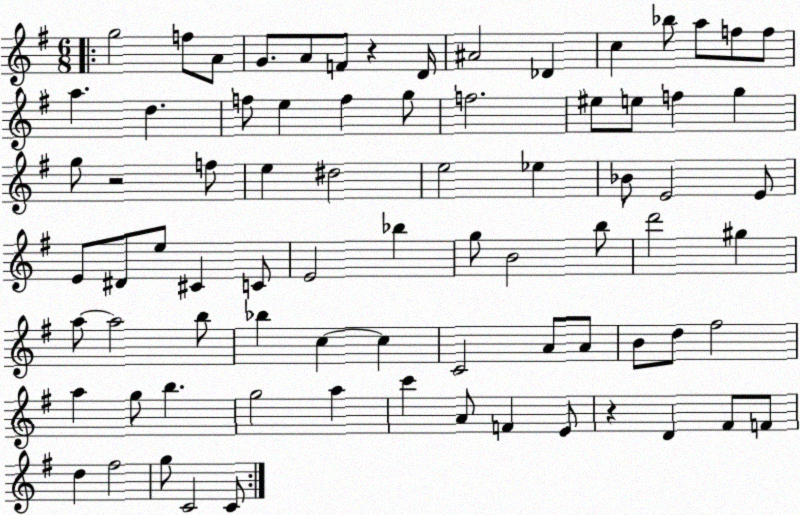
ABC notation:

X:1
T:
M:6/8
L:1/8
K:G
|: g4 =f A | G3/2 A =F z2 D/2 | ^A4 _D2 | c2 _b a =f =f |
a3 d3 | =f e2 =f2 g | =f6 | ^e =e =f2 g2 |
g z4 =f | e2 ^d4 | e4 _e2 | _B E4 E |
E ^D e ^C2 =C | E4 _b2 | g B4 b | d'4 ^g2 |
a- a4 b | _b2 c2- c2 | C4 A A | B d f4 |
a2 g b3 | g4 a2 | c'2 A =F2 E | z2 D2 F =F |
d2 f4 | g C4 C :|